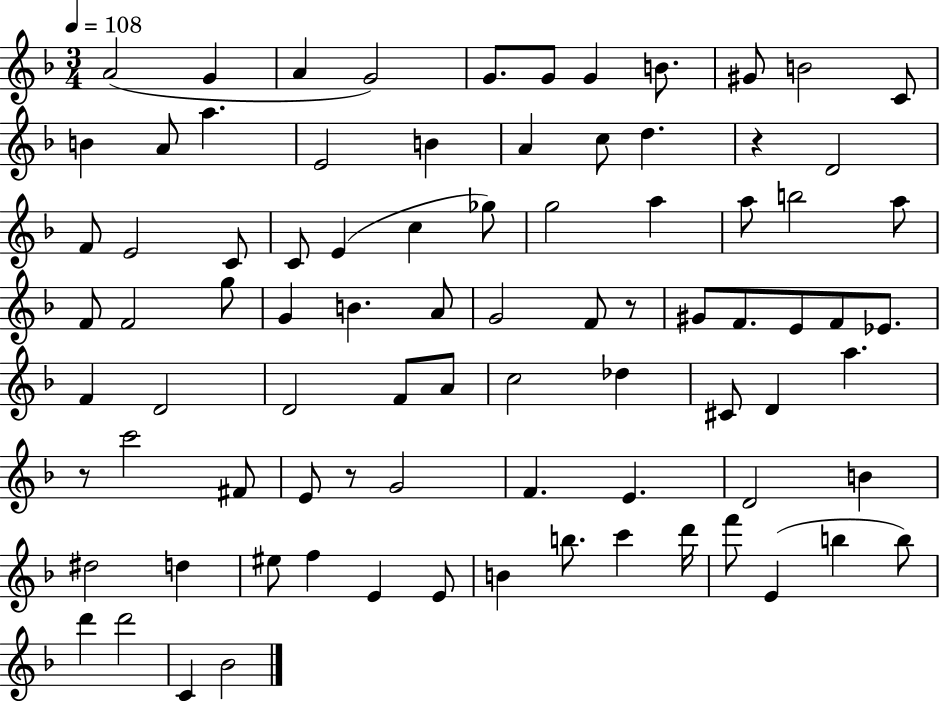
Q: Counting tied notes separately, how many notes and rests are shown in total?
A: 85